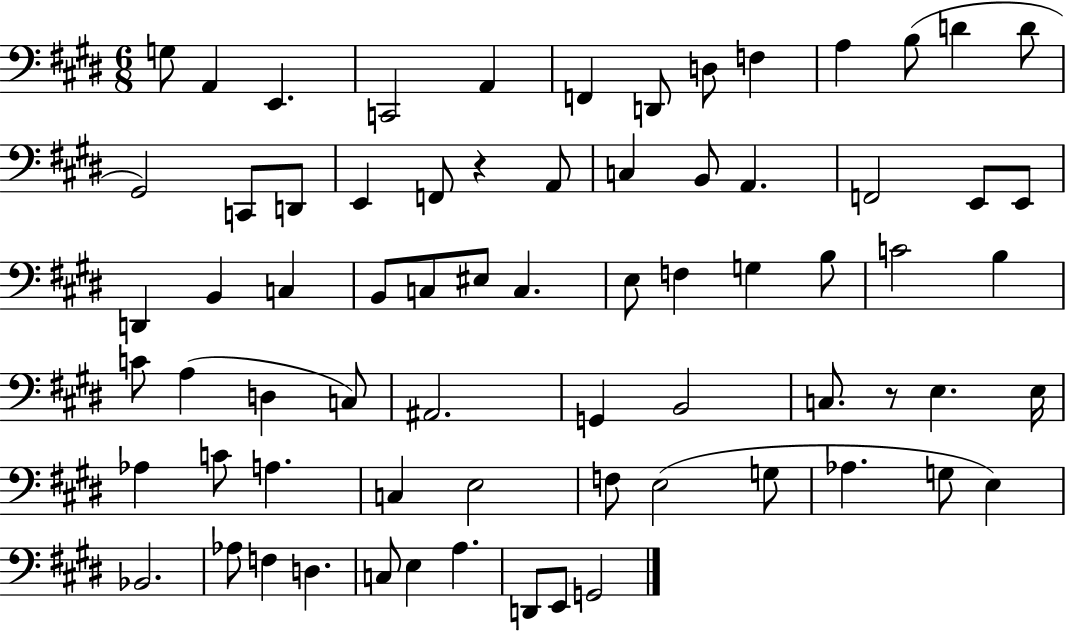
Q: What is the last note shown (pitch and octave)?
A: G2